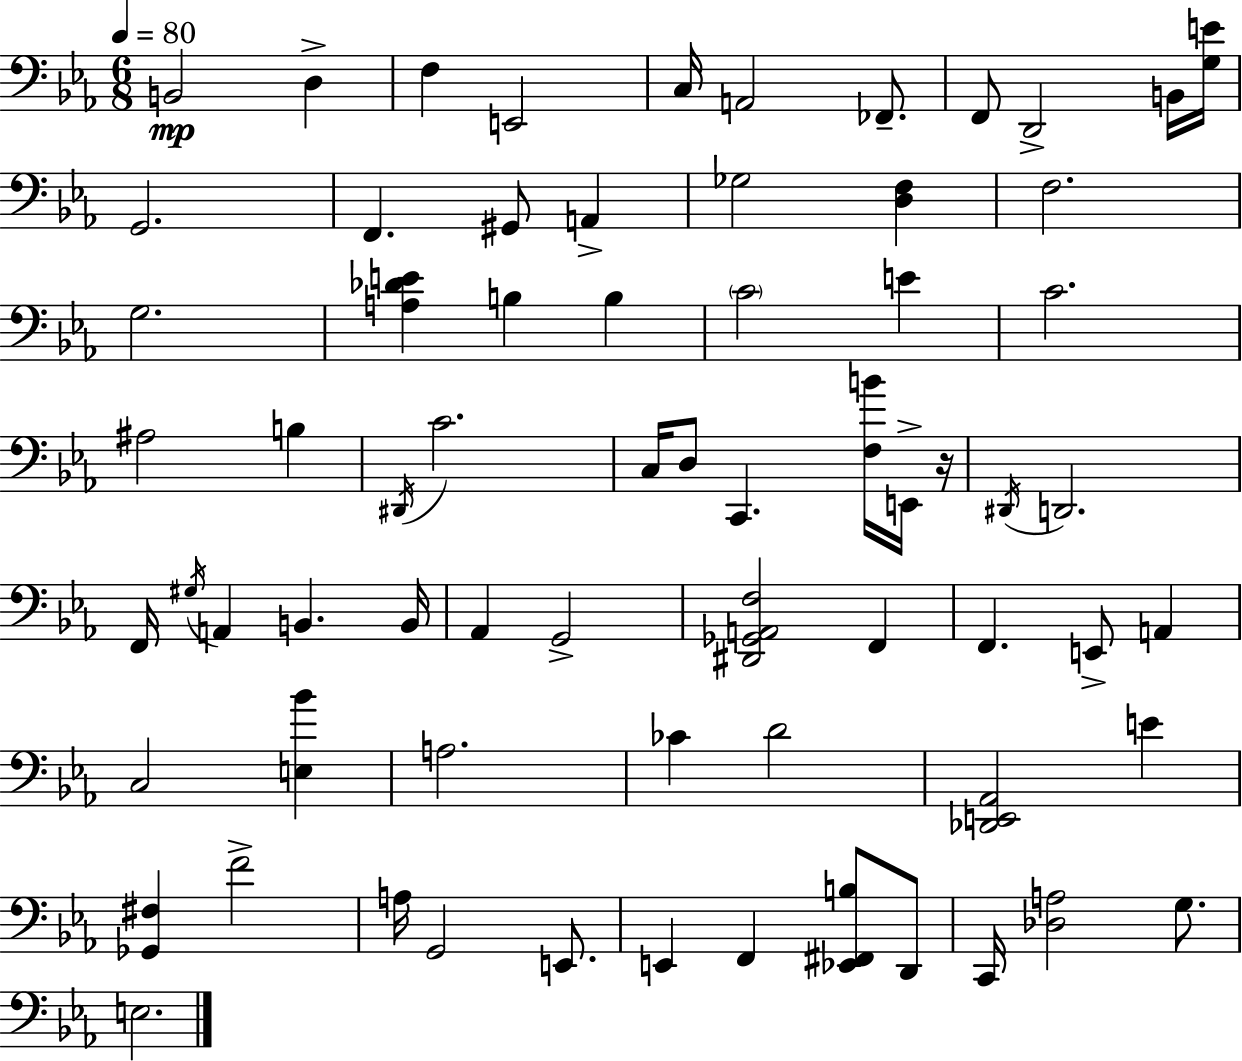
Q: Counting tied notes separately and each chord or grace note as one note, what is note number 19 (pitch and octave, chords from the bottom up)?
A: G3